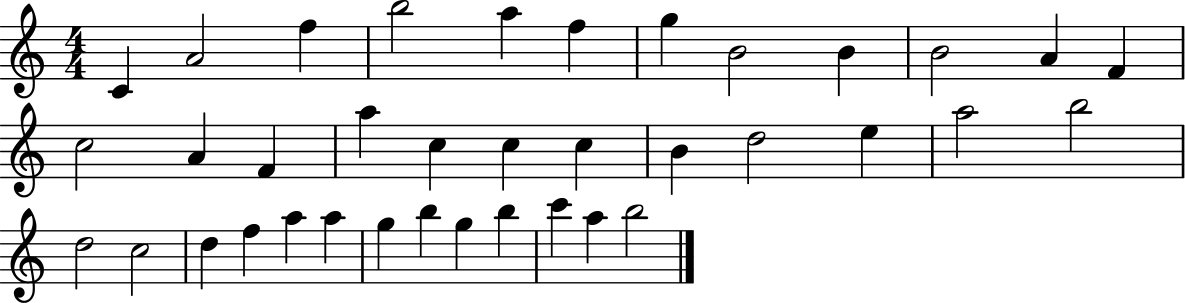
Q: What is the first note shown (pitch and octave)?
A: C4